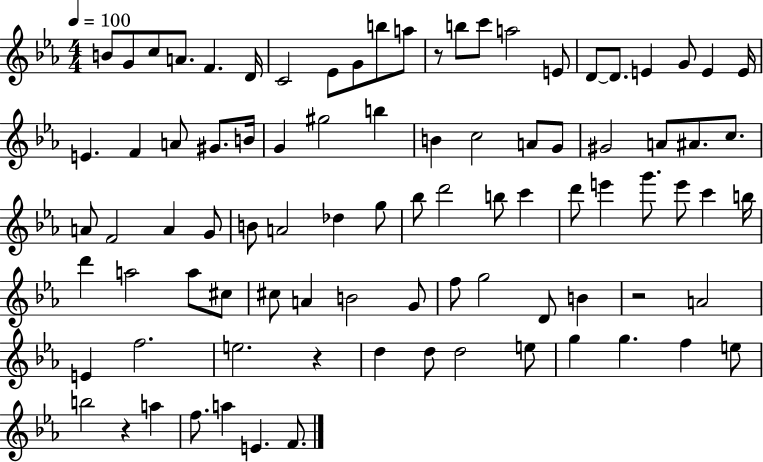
{
  \clef treble
  \numericTimeSignature
  \time 4/4
  \key ees \major
  \tempo 4 = 100
  b'8 g'8 c''8 a'8. f'4. d'16 | c'2 ees'8 g'8 b''8 a''8 | r8 b''8 c'''8 a''2 e'8 | d'8~ d'8. e'4 g'8 e'4 e'16 | \break e'4. f'4 a'8 gis'8. b'16 | g'4 gis''2 b''4 | b'4 c''2 a'8 g'8 | gis'2 a'8 ais'8. c''8. | \break a'8 f'2 a'4 g'8 | b'8 a'2 des''4 g''8 | bes''8 d'''2 b''8 c'''4 | d'''8 e'''4 g'''8. e'''8 c'''4 b''16 | \break d'''4 a''2 a''8 cis''8 | cis''8 a'4 b'2 g'8 | f''8 g''2 d'8 b'4 | r2 a'2 | \break e'4 f''2. | e''2. r4 | d''4 d''8 d''2 e''8 | g''4 g''4. f''4 e''8 | \break b''2 r4 a''4 | f''8. a''4 e'4. f'8. | \bar "|."
}